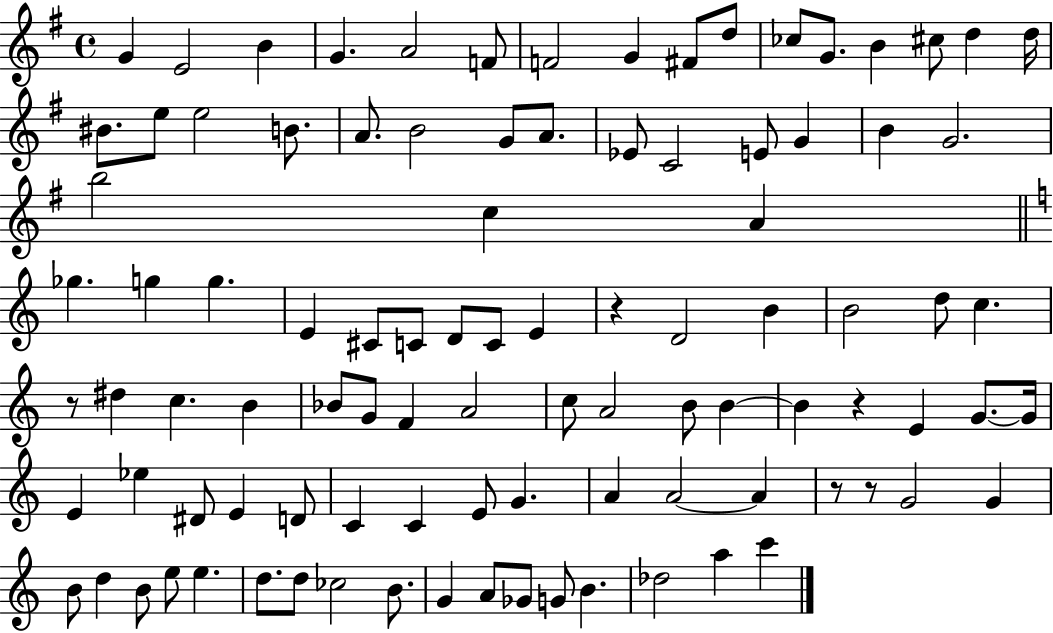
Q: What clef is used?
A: treble